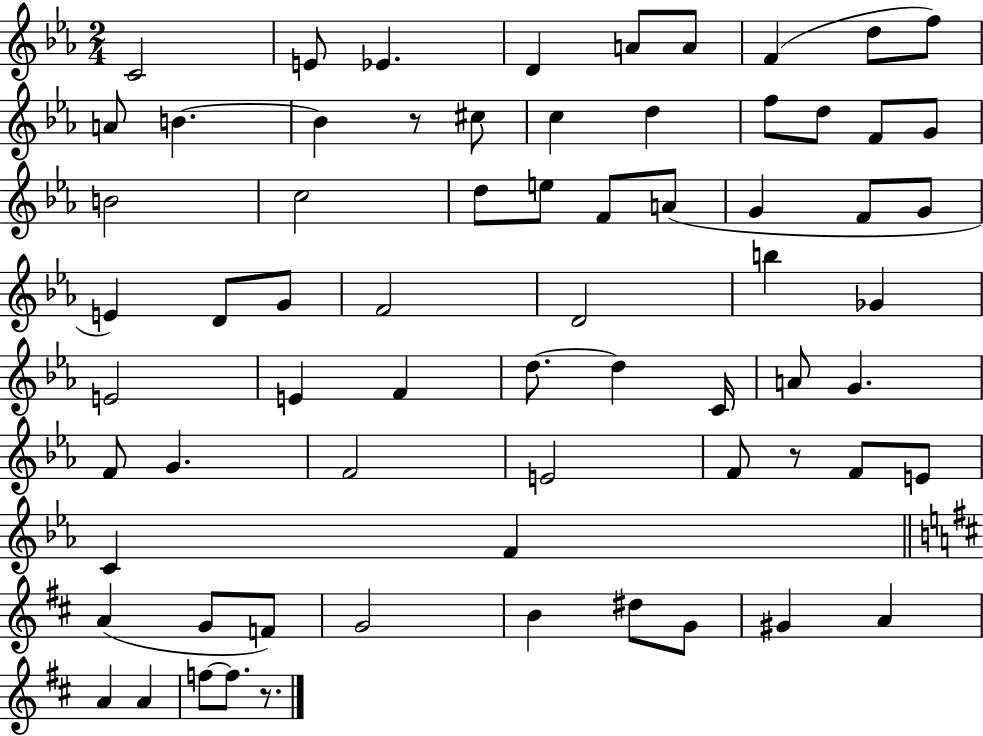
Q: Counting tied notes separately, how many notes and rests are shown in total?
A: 68